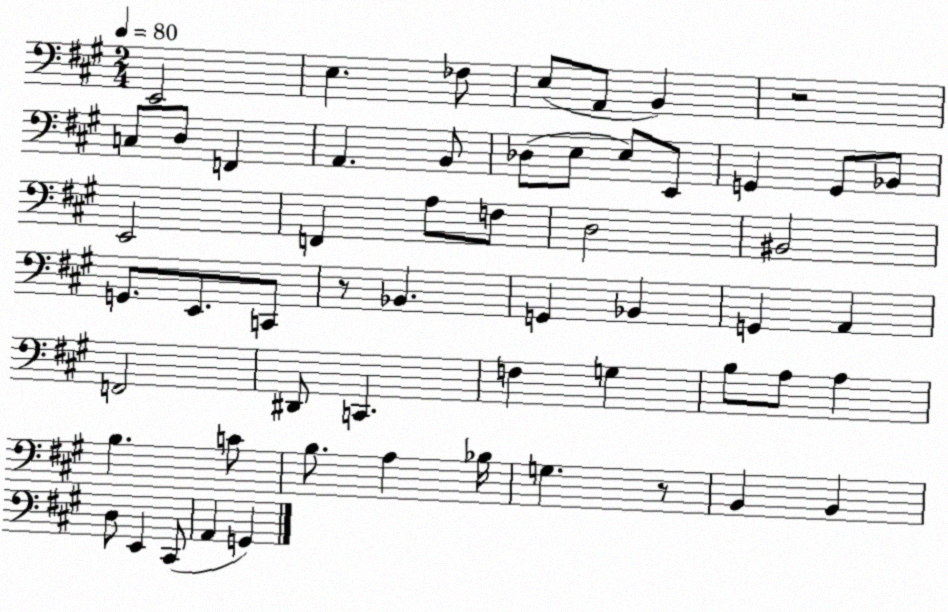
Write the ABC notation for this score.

X:1
T:
M:2/4
L:1/8
Q:1/4=80
K:A clef=bass
E,,4 | E,3 _F, | (E, A,, B,,2) | z4 |
=C, D, =F,,2 | A,,3 B,, | (_D, E, E,) E,, | =G,,2 =G,, _B,, |
E,,4 | =F,,2 A, =F, | D,4 | ^B,,4 |
=G,,3/2 E,,3/2 =C,, | z _B,,3 | =G,,2 _B,,2 | =G,,2 A,,2 |
=F,,4 | ^D,, =C,,3 | =F,2 =G,2 | B, A, A,2 |
B,3 =C | B,3/2 A,2 _B,/2 | =G,3 z | B,,2 B,,2 |
D, E,,2 (C,, | A,,2 =G,,2) |]